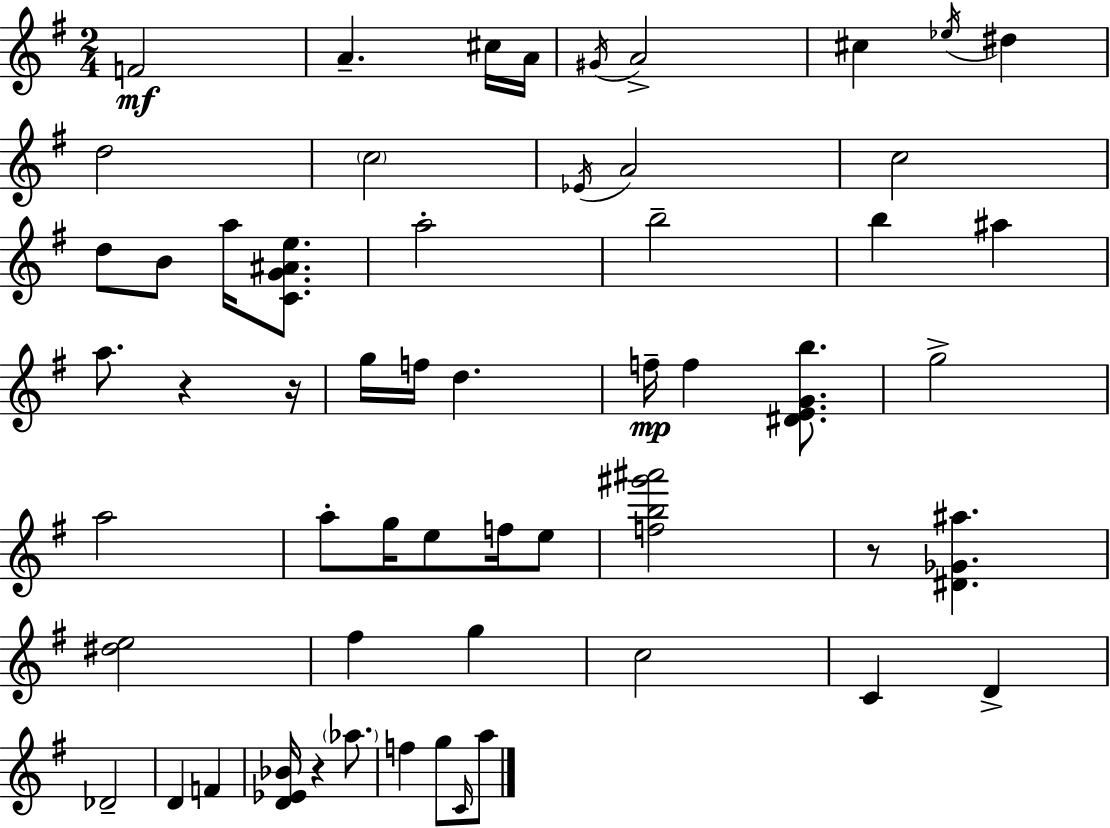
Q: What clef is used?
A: treble